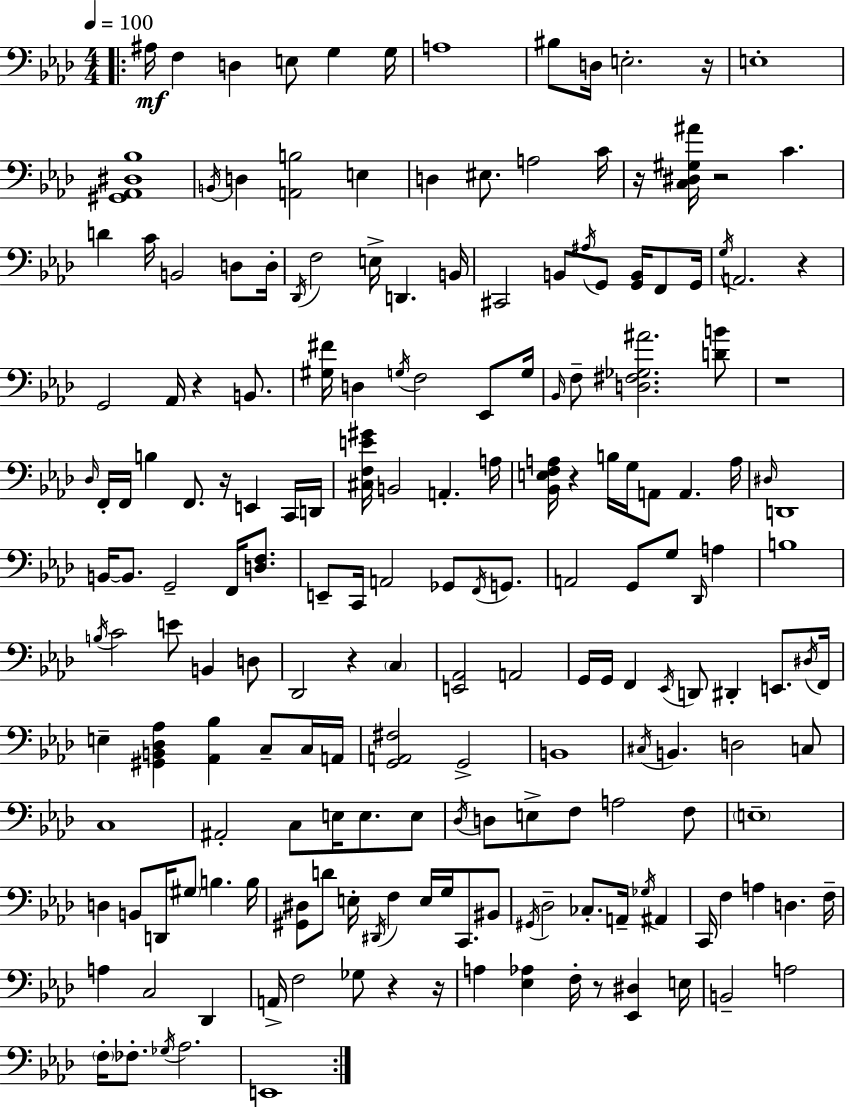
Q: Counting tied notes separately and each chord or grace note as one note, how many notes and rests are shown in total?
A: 191